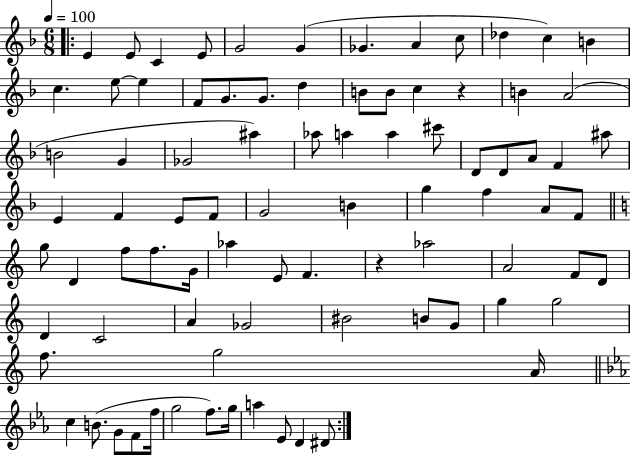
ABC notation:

X:1
T:
M:6/8
L:1/8
Q:1/4=100
K:F
|: E2 E C2 E | G4 (G2 | _G3 A2 c | _d2 c2) =B2 |
c3 e- e2 | F G3/2 G3/2 d2 | =B =B c2 z2 | =B2 (A4 |
=B4 G2 | _G4 ^a2) | _a =a2 =a2 ^c' | D D A F2 ^a |
E2 F2 E F | G4 =B2 | g2 f2 A F ||
K:Am
g D2 f f3/2 G/2 | _a2 E F3 | z2 _a4 | A4 F D |
D2 C4 | A2 _G4 | ^B4 =B G | g2 g4 |
f3/2 g4 A/2 ||
K:Eb
c2 (=B3/2 G F f/2 | g4 f3/2) g/2 | =a2 E D2 ^D :|